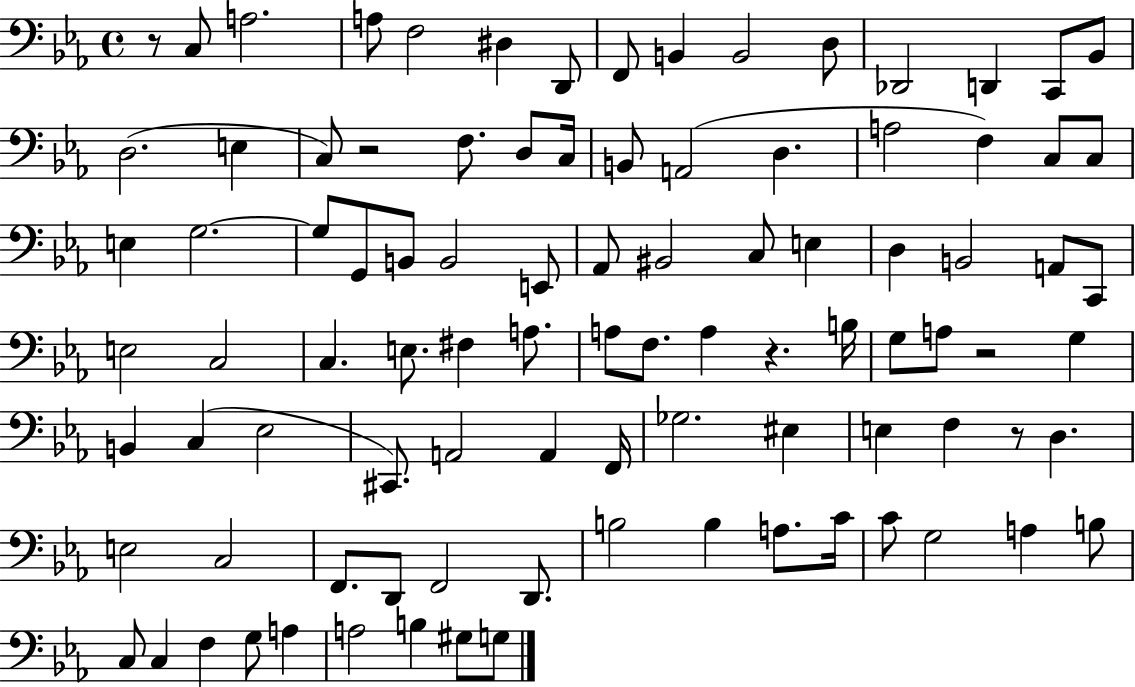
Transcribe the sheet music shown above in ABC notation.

X:1
T:
M:C
L:1/8
K:Eb clef=bass
z C, =A,6 | =A, F,4 ^D,2 =D,, | F,, =B,,2 =B,,4 D, | _D,,4 =D,,2 C,, B,, |
(D,6 =E,2 | C,) z4 F,3/2 D, C,/2 | =B,, (=A,,4 D,3 | =A,4 F,2) C, C, |
=E,2 G,6- | G, G,, =B,, =B,,4 =E,, | A,, ^B,,4 C, =E,2 | D,2 =B,,4 =A,, C,, |
=E,4 C,4 | C,3 =E,3/2 ^F,2 =A,3/2 | =A, F,3/2 =A,2 z3 =B,/2 | G, =A, z4 G,2 |
=B,,2 (C,2 E,4 | ^C,,3/2) =A,,4 =A,,2 F,,/2 | _G,6 ^E,2 | =E,2 F,2 z D,3 |
=E,4 C,4 | F,,3/2 D,, F,,4 D,,3/2 | =B,4 =B,2 =A,3/2 C/2 | C G,4 =A,2 =B, |
C, C,2 F,2 G, =A,2 | =A,4 =B,2 ^G, =G, |]